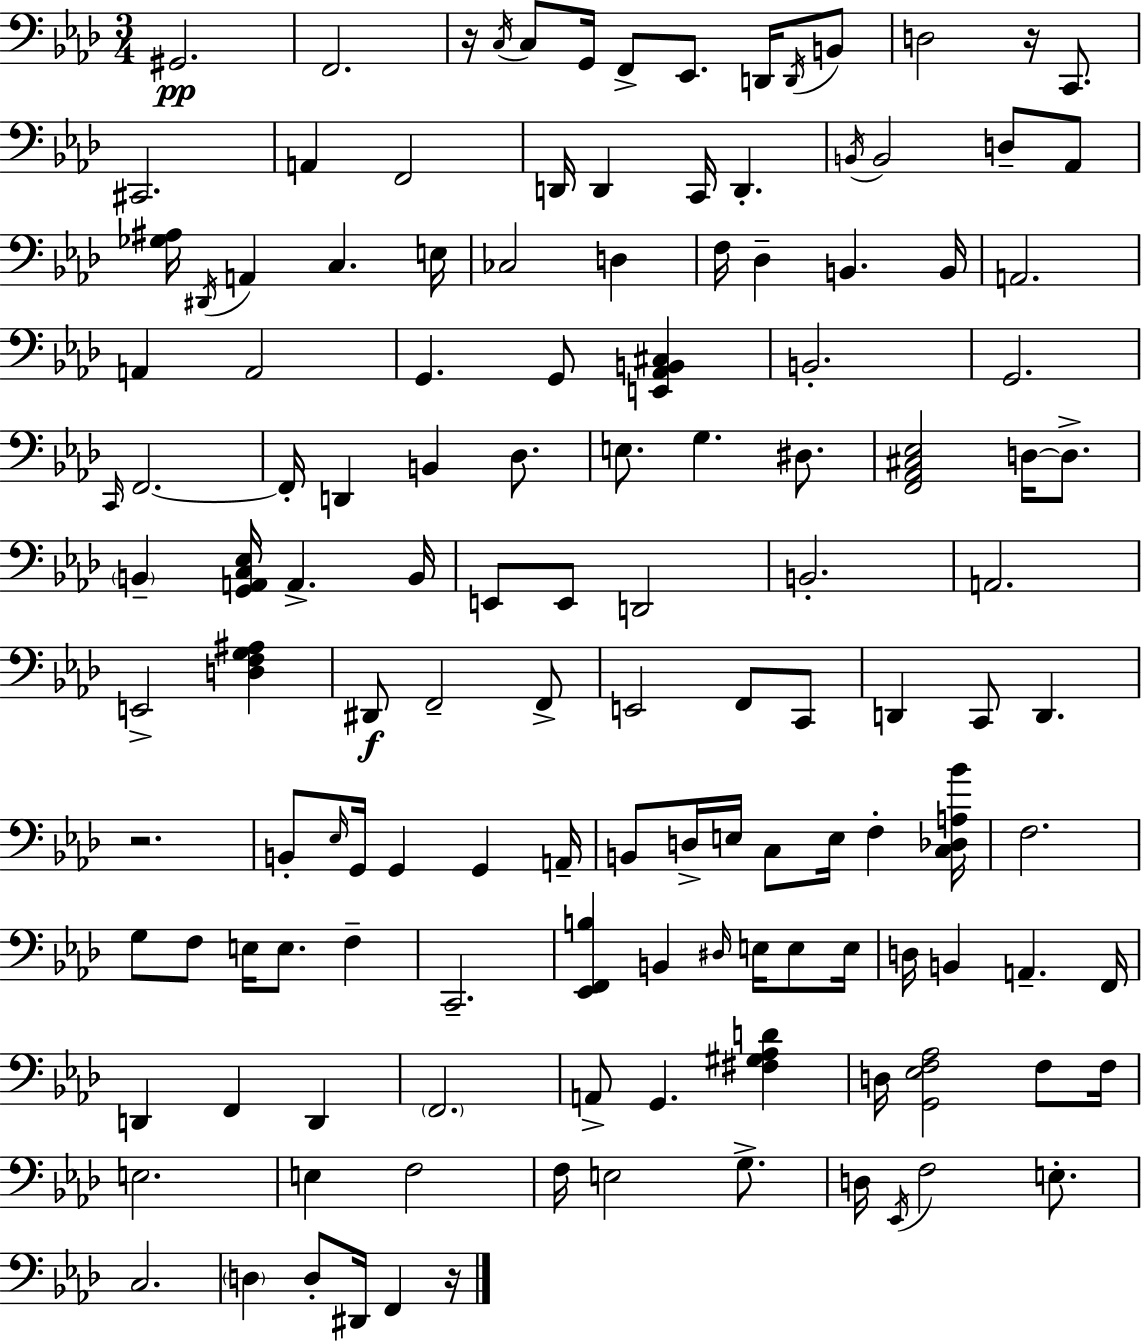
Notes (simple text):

G#2/h. F2/h. R/s {C3/s} C3/e G2/s F2/e Eb2/e. D2/s {D2/s} B2/e D3/h R/s C2/e. C#2/h. A2/q F2/h D2/s D2/q C2/s D2/q. {B2/s} B2/h D3/e Ab2/e [Gb3,A#3]/s {D#2/s} A2/q C3/q. E3/s Cb3/h D3/q F3/s Db3/q B2/q. B2/s A2/h. A2/q A2/h G2/q. G2/e [E2,Ab2,B2,C#3]/q B2/h. G2/h. {C2/s} F2/h. F2/s D2/q B2/q Db3/e. E3/e. G3/q. D#3/e. [F2,Ab2,C#3,Eb3]/h D3/s D3/e. B2/q [G2,A2,C3,Eb3]/s A2/q. B2/s E2/e E2/e D2/h B2/h. A2/h. E2/h [D3,F3,G3,A#3]/q D#2/e F2/h F2/e E2/h F2/e C2/e D2/q C2/e D2/q. R/h. B2/e {Eb3/s} G2/s G2/q G2/q A2/s B2/e D3/s E3/s C3/e E3/s F3/q [C3,Db3,A3,Bb4]/s F3/h. G3/e F3/e E3/s E3/e. F3/q C2/h. [Eb2,F2,B3]/q B2/q {D#3/s} E3/s E3/e E3/s D3/s B2/q A2/q. F2/s D2/q F2/q D2/q F2/h. A2/e G2/q. [F#3,G#3,Ab3,D4]/q D3/s [G2,Eb3,F3,Ab3]/h F3/e F3/s E3/h. E3/q F3/h F3/s E3/h G3/e. D3/s {Eb2/s} F3/h E3/e. C3/h. D3/q D3/e D#2/s F2/q R/s